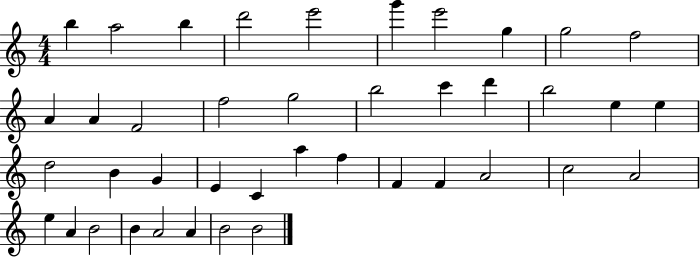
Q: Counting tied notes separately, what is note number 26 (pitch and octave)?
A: C4